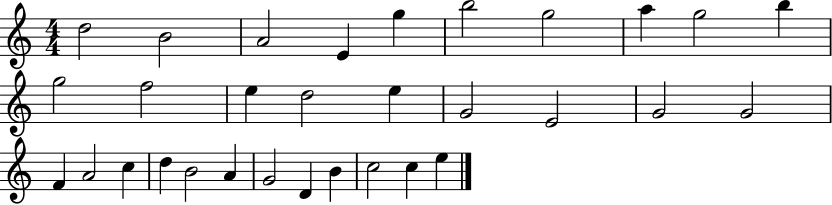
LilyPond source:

{
  \clef treble
  \numericTimeSignature
  \time 4/4
  \key c \major
  d''2 b'2 | a'2 e'4 g''4 | b''2 g''2 | a''4 g''2 b''4 | \break g''2 f''2 | e''4 d''2 e''4 | g'2 e'2 | g'2 g'2 | \break f'4 a'2 c''4 | d''4 b'2 a'4 | g'2 d'4 b'4 | c''2 c''4 e''4 | \break \bar "|."
}